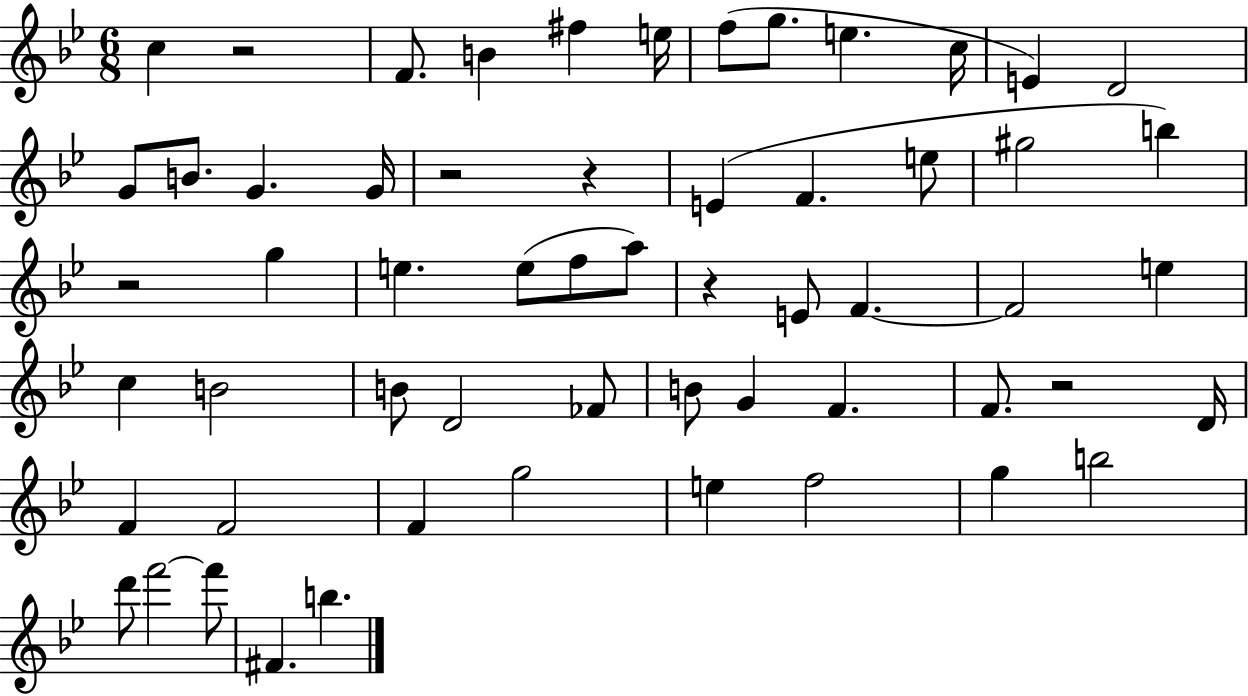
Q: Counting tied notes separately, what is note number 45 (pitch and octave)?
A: F5